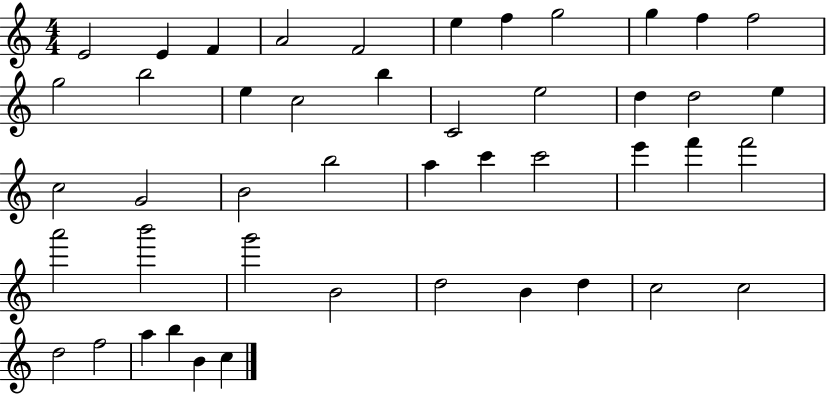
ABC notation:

X:1
T:
M:4/4
L:1/8
K:C
E4 E2 F2 | A4 F4 | e2 f2 g4 | g2 f2 f4 |
g4 b4 | e2 c4 b2 | C4 e4 | d2 d4 e2 |
c4 G4 | B4 b4 | a2 c'2 c'4 | e'2 f'2 f'4 |
a'4 b'4 | g'4 B4 | d4 B2 d2 | c4 c4 |
d4 f4 | a2 b2 B2 c2 |]